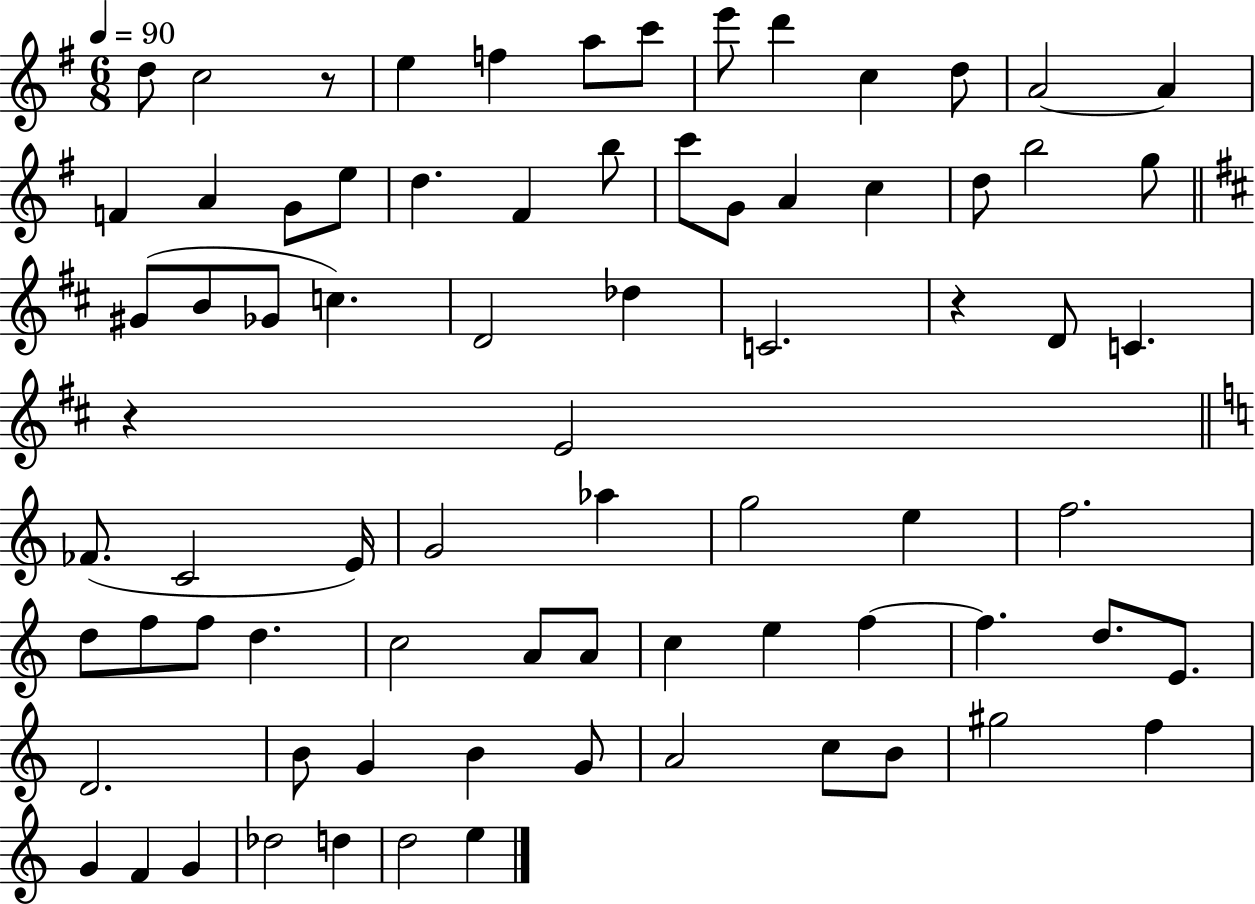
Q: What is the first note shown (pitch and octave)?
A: D5